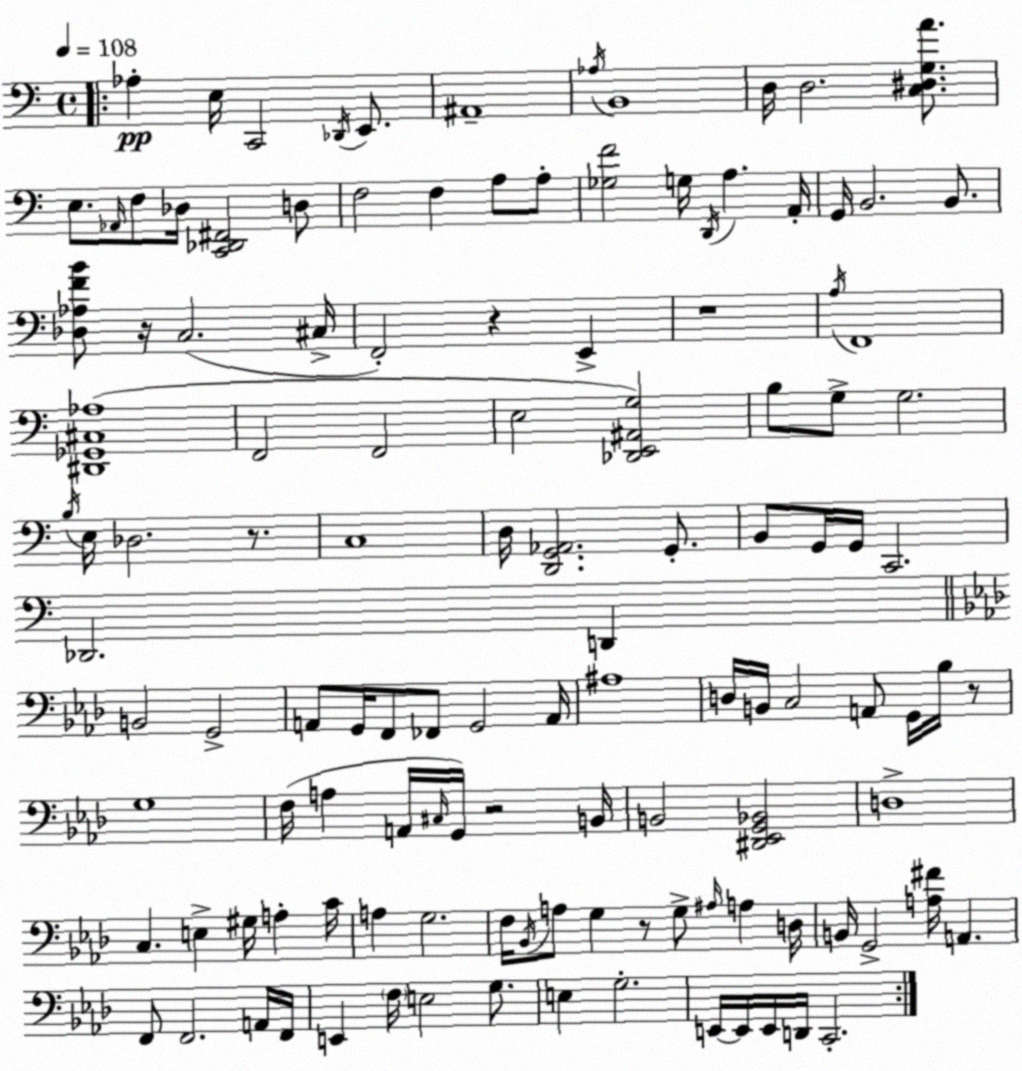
X:1
T:
M:C
L:1/8
Q:1/4=108
K:C clef=bass
|: !pp!._A,2 E,/2 C,,4 {/_D,,/2} E,,3/2 | !tenuto!^A,,8 | {/_A,/2} B,,8 | D,/2 D,6 [C,^D,G,A]3/2 |
E,3/2 {_A,,/2} F, _D,/2 [C,,_D,,^F,,]4 =D, | F,4 F,2 A, .A, | [_G,F]4 =G,/2 {/D,,/2} A,3 .A,,/2 | G,,/2 B,,6 B,,3/2 |
[_D,_A,FB] z/2 (C,6 !accent!^C,/2 | .F,,4) z2 !accent!E,,2 | z8 | {/A,/2} F,,8 |
([^D,,_G,,^C,_A,]8 | F,,4 F,,4 | E,4 [_D,,E,,^A,,G,]4) | B, !accent!G, G,6 |
{/B,/2} E,/2 _D,6 z3/2 | C,8 | D,/2 [D,,G,,_A,,]6 .G,,3/2 | B,, G,,/2 G,,/2 C,,6 |
_D,,6 =D,,2 ||
K:Ab clef=bass
=B,,4 !accent!G,,4 | =A,, G,,/2 F,, _F,, G,,4 =A,,/2 | ^A,8 | =D,/2 =B,,/2 C,4 =A,, G,,/2 _B,/2 z |
G,8 | (F,/2 =A,2 =A,,/2 {^C,/2} G,,/2) z4 =B,,/2 | =B,,4 [^D,,E,,G,,_B,,]4 | !accent!=D,8 |
C,3 !accent!=E,2 ^G,/2 .=A,2 C/2 | =A,2 G,6 | F,/2 {/B,,/2} =A, G,2 z !accent!G, {^A,/2} =A,2 =D,/2 | =B,,/2 !accent!G,,4 [=A,^F]/2 =A,,3 |
F,, F,,6 =A,,/2 F,,/2 | =E,,2 F,/2 =E,4 G,3/2 | =E,2 .G,6 | =E,,/2- =E,,/2 =E,,/2 =D,,/2 .C,,6 :|